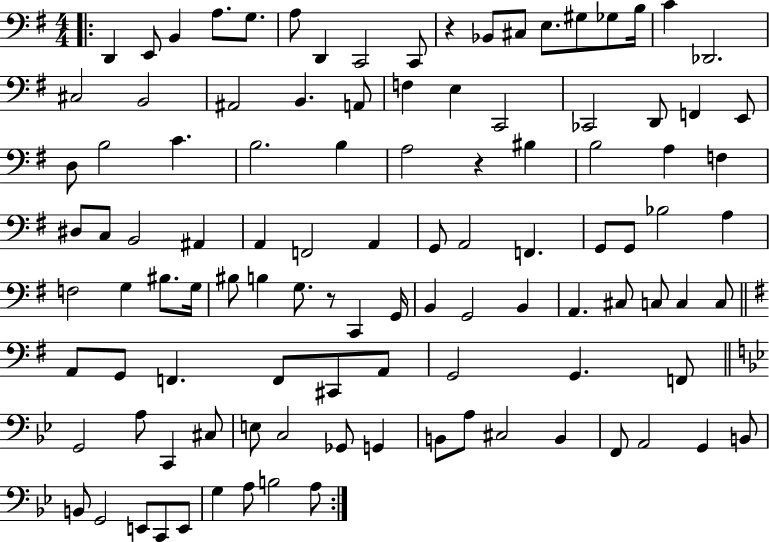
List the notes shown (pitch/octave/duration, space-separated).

D2/q E2/e B2/q A3/e. G3/e. A3/e D2/q C2/h C2/e R/q Bb2/e C#3/e E3/e. G#3/e Gb3/e B3/s C4/q Db2/h. C#3/h B2/h A#2/h B2/q. A2/e F3/q E3/q C2/h Cb2/h D2/e F2/q E2/e D3/e B3/h C4/q. B3/h. B3/q A3/h R/q B#3/q B3/h A3/q F3/q D#3/e C3/e B2/h A#2/q A2/q F2/h A2/q G2/e A2/h F2/q. G2/e G2/e Bb3/h A3/q F3/h G3/q B#3/e. G3/s B#3/e B3/q G3/e. R/e C2/q G2/s B2/q G2/h B2/q A2/q. C#3/e C3/e C3/q C3/e A2/e G2/e F2/q. F2/e C#2/e A2/e G2/h G2/q. F2/e G2/h A3/e C2/q C#3/e E3/e C3/h Gb2/e G2/q B2/e A3/e C#3/h B2/q F2/e A2/h G2/q B2/e B2/e G2/h E2/e C2/e E2/e G3/q A3/e B3/h A3/e